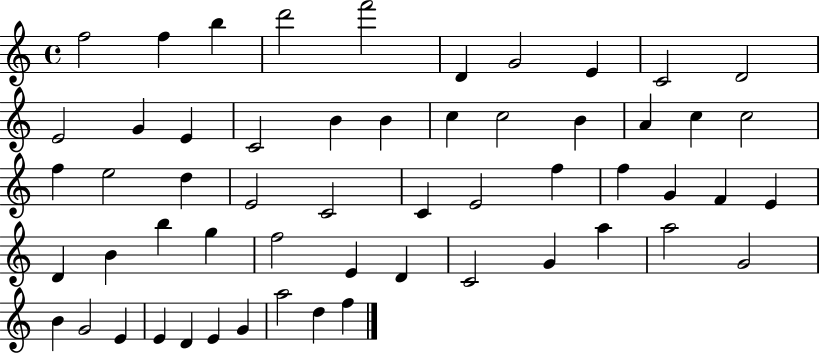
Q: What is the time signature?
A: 4/4